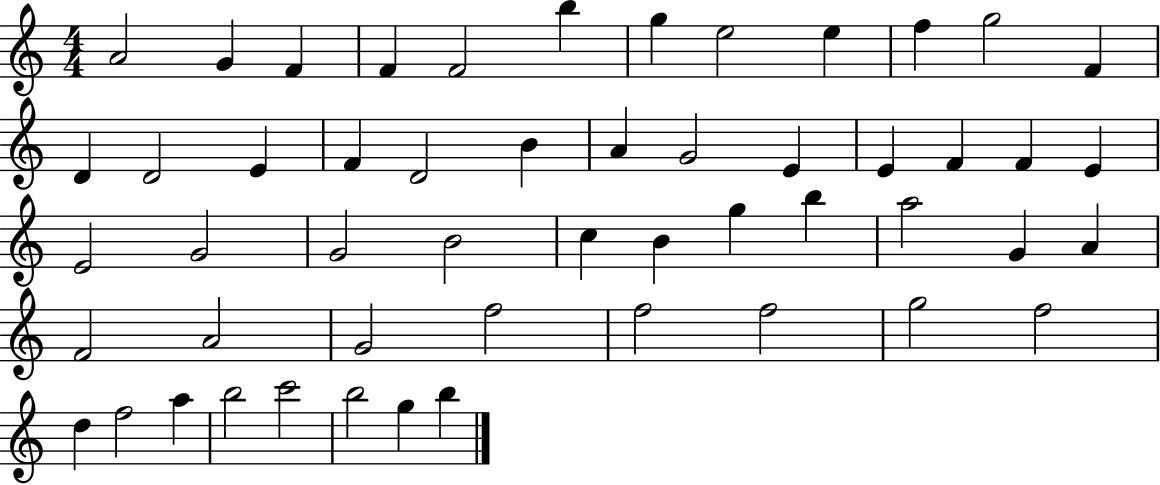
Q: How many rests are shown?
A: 0